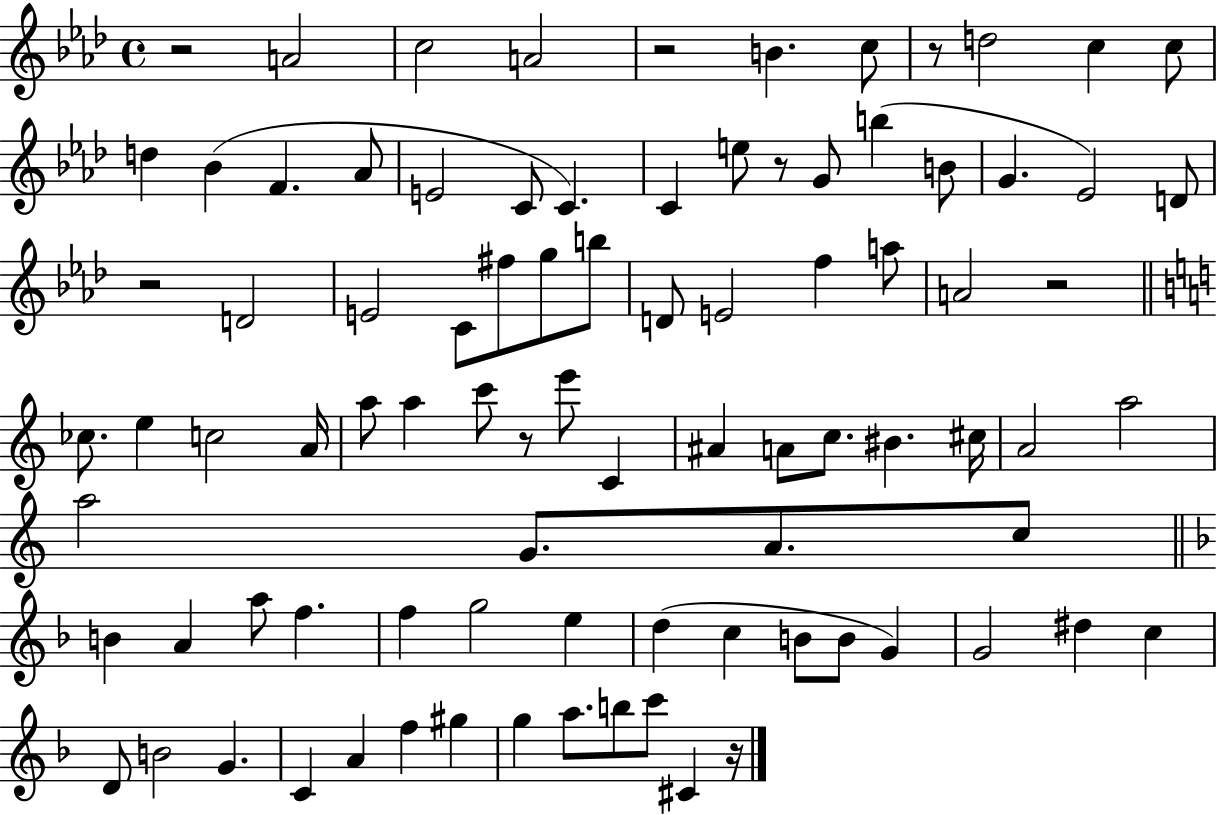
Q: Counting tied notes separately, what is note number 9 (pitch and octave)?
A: D5